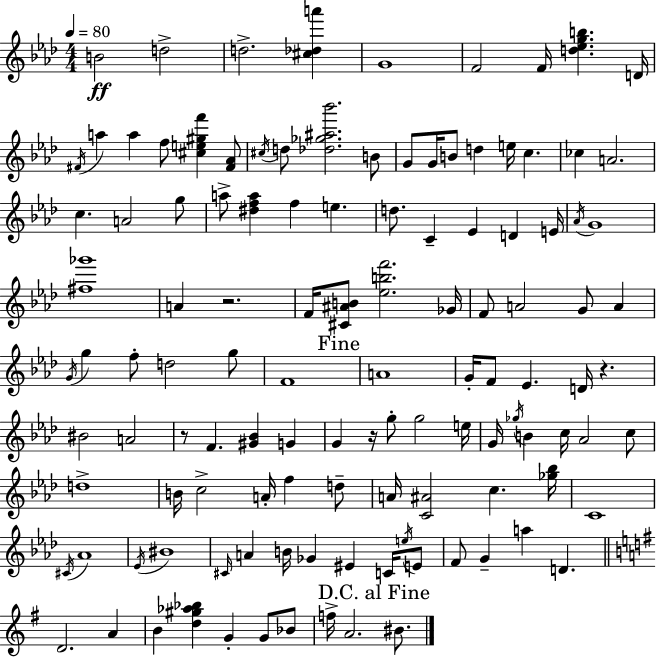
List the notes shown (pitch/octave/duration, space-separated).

B4/h D5/h D5/h. [C#5,Db5,A6]/q G4/w F4/h F4/s [D5,Eb5,G5,B5]/q. D4/s {F#4/s} A5/q A5/q F5/e [C#5,E5,G#5,F6]/q [F#4,Ab4]/e {C#5/s} D5/e [Db5,Gb5,A#5,Bb6]/h. B4/e G4/e G4/s B4/e D5/q E5/s C5/q. Cb5/q A4/h. C5/q. A4/h G5/e A5/e [D#5,F5,A5]/q F5/q E5/q. D5/e. C4/q Eb4/q D4/q E4/s {Ab4/s} G4/w [F#5,Gb6]/w A4/q R/h. F4/s [C#4,A#4,B4]/e [Eb5,B5,F6]/h. Gb4/s F4/e A4/h G4/e A4/q {G4/s} G5/q F5/e D5/h G5/e F4/w A4/w G4/s F4/e Eb4/q. D4/s R/q. B#4/h A4/h R/e F4/q. [G#4,Bb4]/q G4/q G4/q R/s G5/e G5/h E5/s G4/s {Gb5/s} B4/q C5/s Ab4/h C5/e D5/w B4/s C5/h A4/s F5/q D5/e A4/s [C4,A#4]/h C5/q. [Gb5,Bb5]/s C4/w {C#4/s} Ab4/w {Eb4/s} B#4/w {C#4/s} A4/q B4/s Gb4/q E#4/q C4/s {E5/s} E4/e F4/e G4/q A5/q D4/q. D4/h. A4/q B4/q [D5,G#5,Ab5,Bb5]/q G4/q G4/e Bb4/e F5/s A4/h. B#4/e.